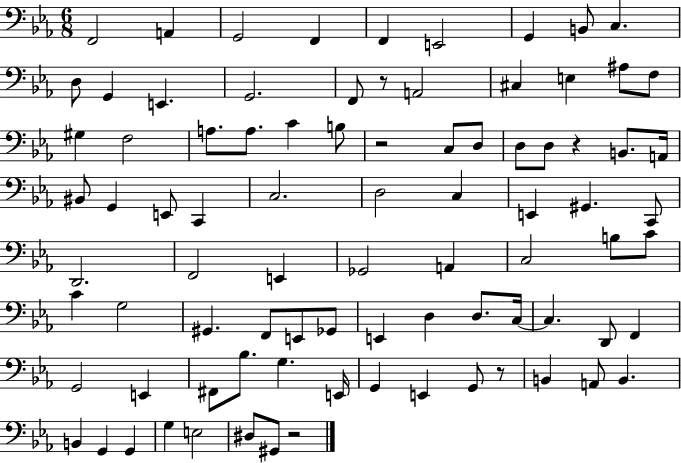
{
  \clef bass
  \numericTimeSignature
  \time 6/8
  \key ees \major
  f,2 a,4 | g,2 f,4 | f,4 e,2 | g,4 b,8 c4. | \break d8 g,4 e,4. | g,2. | f,8 r8 a,2 | cis4 e4 ais8 f8 | \break gis4 f2 | a8. a8. c'4 b8 | r2 c8 d8 | d8 d8 r4 b,8. a,16 | \break bis,8 g,4 e,8 c,4 | c2. | d2 c4 | e,4 gis,4. c,8 | \break d,2. | f,2 e,4 | ges,2 a,4 | c2 b8 c'8 | \break c'4 g2 | gis,4. f,8 e,8 ges,8 | e,4 d4 d8. c16~ | c4. d,8 f,4 | \break g,2 e,4 | fis,8 bes8. g4. e,16 | g,4 e,4 g,8 r8 | b,4 a,8 b,4. | \break b,4 g,4 g,4 | g4 e2 | dis8 gis,8 r2 | \bar "|."
}